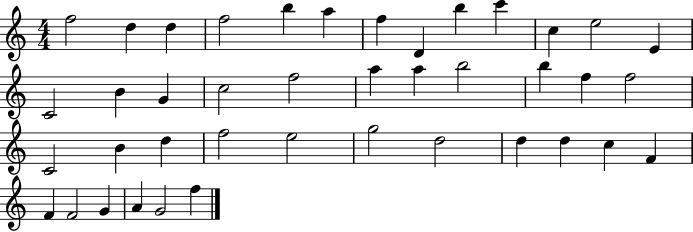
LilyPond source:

{
  \clef treble
  \numericTimeSignature
  \time 4/4
  \key c \major
  f''2 d''4 d''4 | f''2 b''4 a''4 | f''4 d'4 b''4 c'''4 | c''4 e''2 e'4 | \break c'2 b'4 g'4 | c''2 f''2 | a''4 a''4 b''2 | b''4 f''4 f''2 | \break c'2 b'4 d''4 | f''2 e''2 | g''2 d''2 | d''4 d''4 c''4 f'4 | \break f'4 f'2 g'4 | a'4 g'2 f''4 | \bar "|."
}